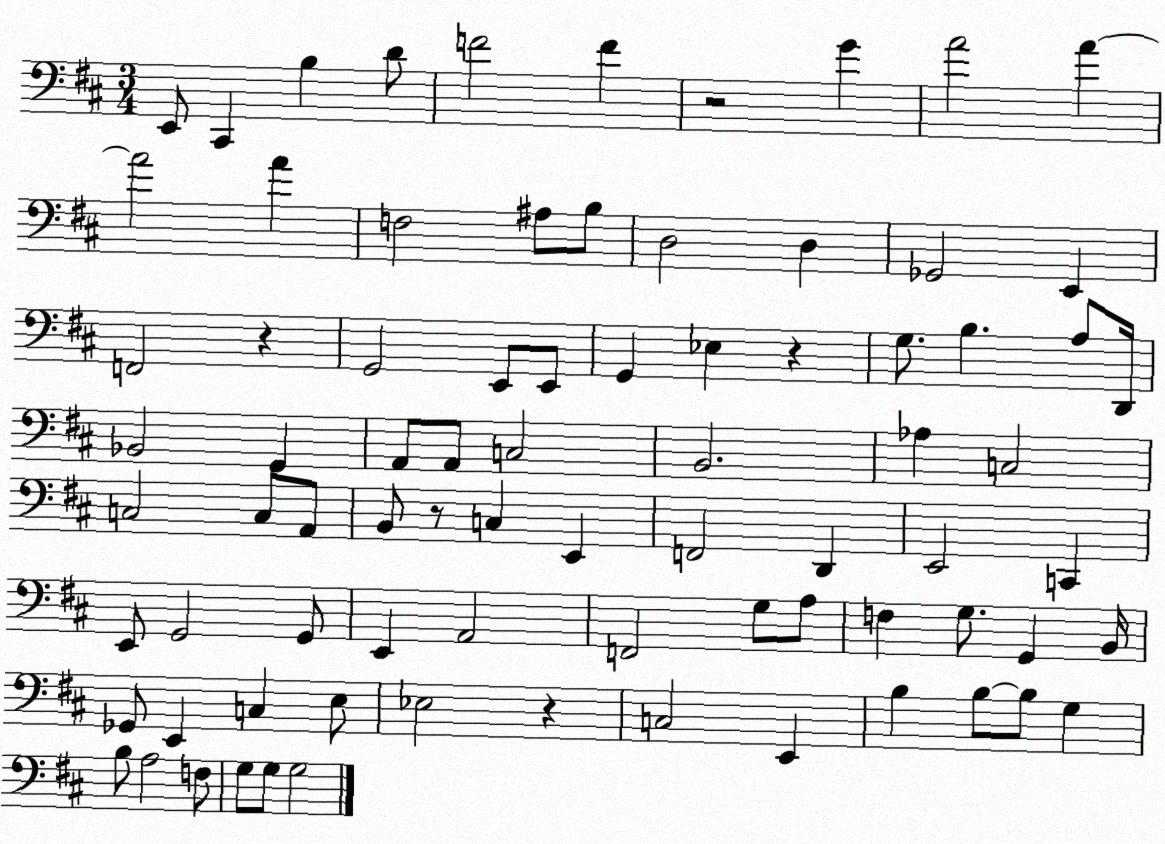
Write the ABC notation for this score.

X:1
T:
M:3/4
L:1/8
K:D clef=bass
E,, C,,2 B,2 D | =F4 =F2 | z4 G2 | A4 A2- |
A4 A2 | =F,4 ^A, B, | D,4 D,2 | _G,,4 E,,2 |
=F,,4 z2 | G,,4 E,, E,, | G,,2 _E,2 z2 | G,3/2 B,3 A, D,,/2 |
_B,,4 G,,2 | A,, A,, =C,4 | B,,6 | _A,2 =C,4 |
=C,4 =C, A,, | B,, z =C,2 E,,2 | =F,,4 D,,2 | E,,4 =C,,2 |
E,, G,,4 G,, | E,,2 A,,4 | =F,,4 G, A, | =F,2 G,3/2 G,,2 B,,/2 |
_G,, E,,2 =C,2 E, | _E,4 z2 | =C,4 E,,2 | B,2 B,- B, G,2 |
B, A,4 =F, | G, G, G,4 |]